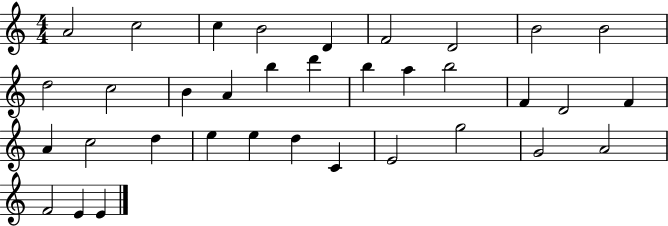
X:1
T:
M:4/4
L:1/8
K:C
A4 c4 | c2 B4 D2 | F4 D4 | B4 B4 |
d4 c4 | B2 A2 b2 d'2 | b2 a2 b4 | F2 D4 F2 |
A2 c4 d2 | e2 e2 d2 C2 | E4 g4 | G4 A4 |
F4 E2 E2 |]